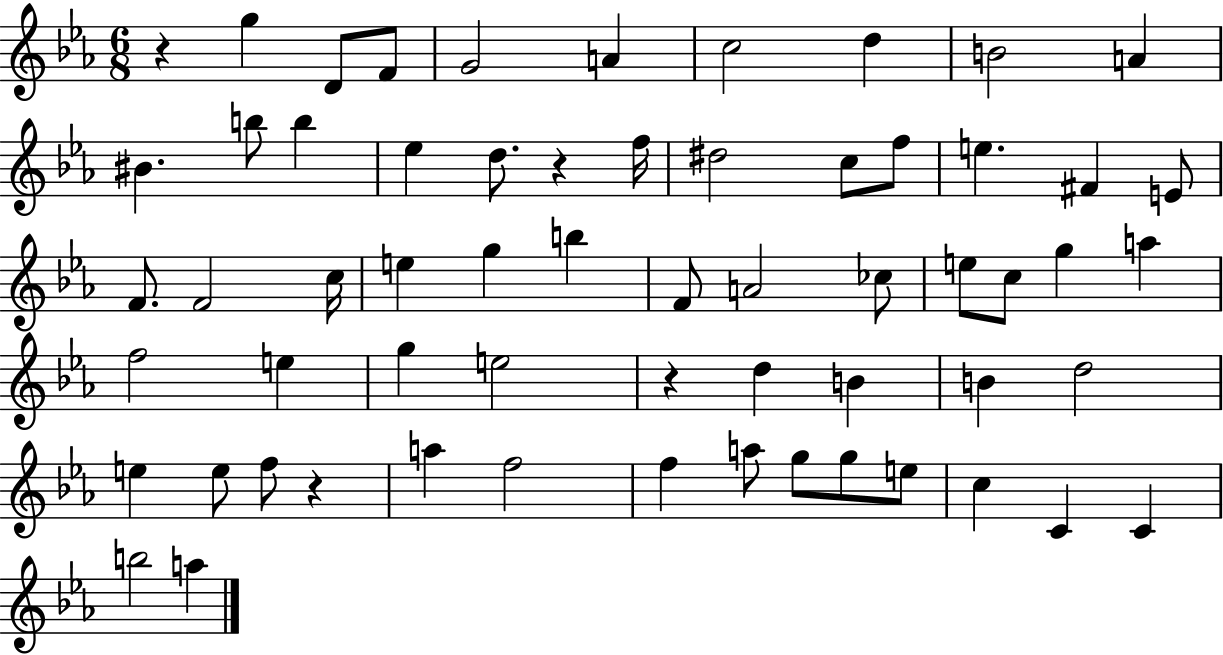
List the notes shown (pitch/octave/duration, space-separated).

R/q G5/q D4/e F4/e G4/h A4/q C5/h D5/q B4/h A4/q B#4/q. B5/e B5/q Eb5/q D5/e. R/q F5/s D#5/h C5/e F5/e E5/q. F#4/q E4/e F4/e. F4/h C5/s E5/q G5/q B5/q F4/e A4/h Cb5/e E5/e C5/e G5/q A5/q F5/h E5/q G5/q E5/h R/q D5/q B4/q B4/q D5/h E5/q E5/e F5/e R/q A5/q F5/h F5/q A5/e G5/e G5/e E5/e C5/q C4/q C4/q B5/h A5/q